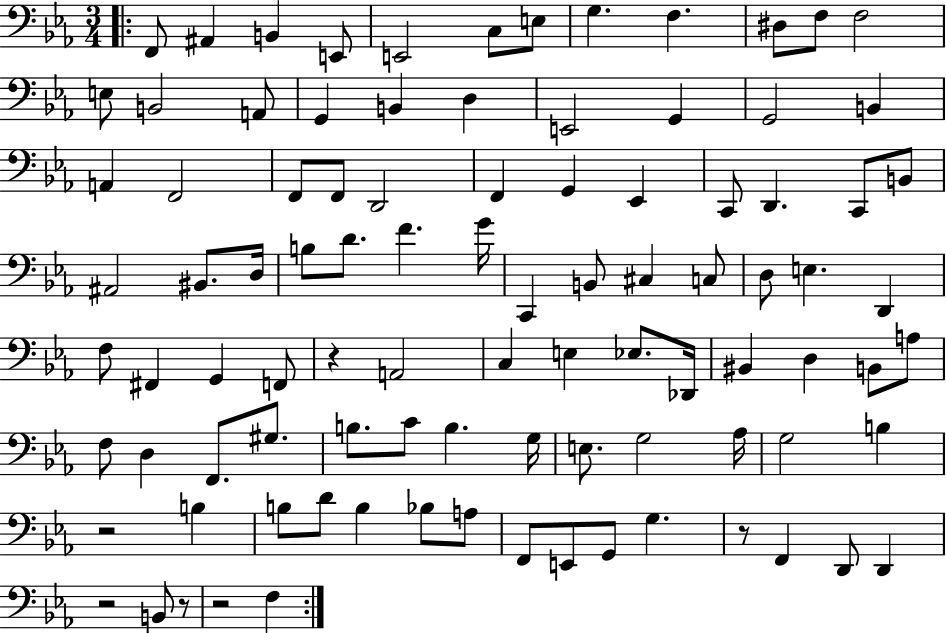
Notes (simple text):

F2/e A#2/q B2/q E2/e E2/h C3/e E3/e G3/q. F3/q. D#3/e F3/e F3/h E3/e B2/h A2/e G2/q B2/q D3/q E2/h G2/q G2/h B2/q A2/q F2/h F2/e F2/e D2/h F2/q G2/q Eb2/q C2/e D2/q. C2/e B2/e A#2/h B#2/e. D3/s B3/e D4/e. F4/q. G4/s C2/q B2/e C#3/q C3/e D3/e E3/q. D2/q F3/e F#2/q G2/q F2/e R/q A2/h C3/q E3/q Eb3/e. Db2/s B#2/q D3/q B2/e A3/e F3/e D3/q F2/e. G#3/e. B3/e. C4/e B3/q. G3/s E3/e. G3/h Ab3/s G3/h B3/q R/h B3/q B3/e D4/e B3/q Bb3/e A3/e F2/e E2/e G2/e G3/q. R/e F2/q D2/e D2/q R/h B2/e R/e R/h F3/q